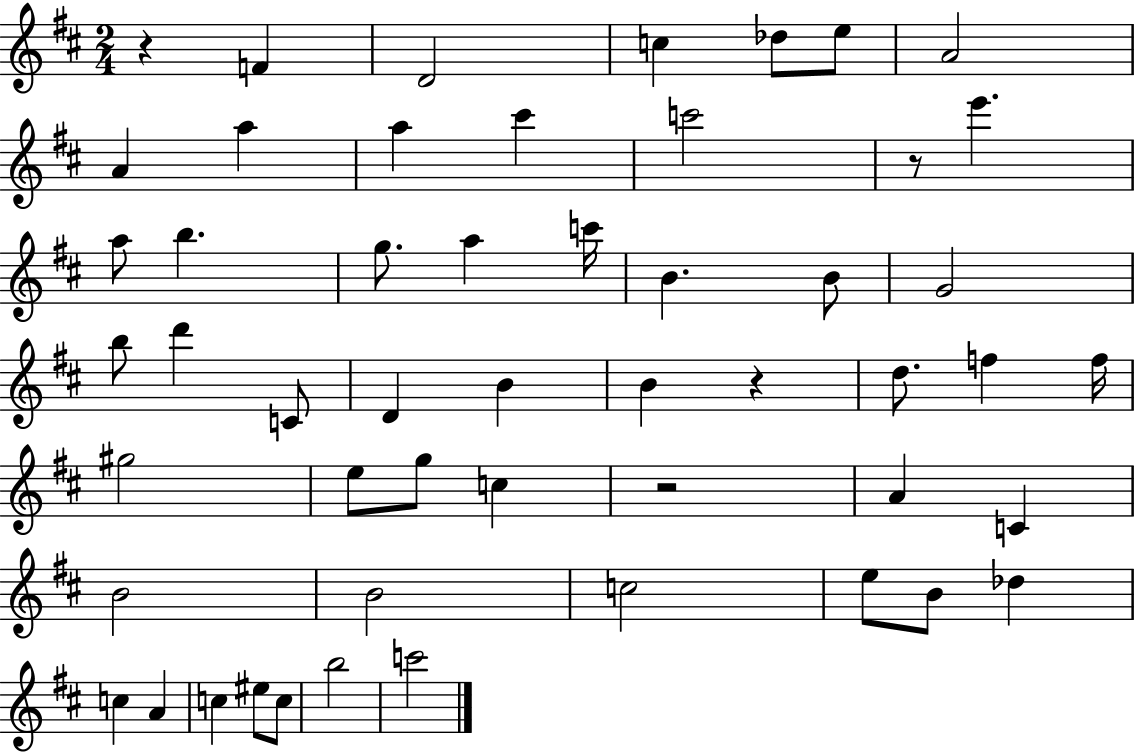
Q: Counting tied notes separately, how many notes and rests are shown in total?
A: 52